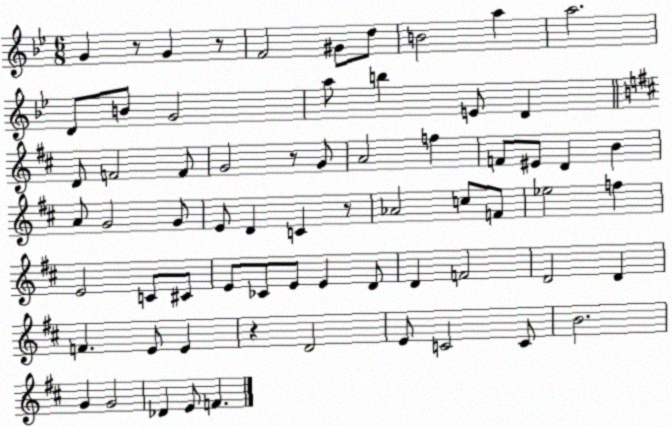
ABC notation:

X:1
T:
M:6/8
L:1/8
K:Bb
G2 z G2 z | F4 ^G d | =B4 a2 | a6 |
D =B G4 | a =b2 =E D2 ||
K:Bm
D =F4 =F | G4 z G | A4 =f2 | =F ^E D2 B2 |
A G4 G | E D2 =C2 z | _A4 =c =F | _e4 =f2 |
E4 =C ^C | E _C E E2 D | D2 =F4 | D4 D2 |
=F3 E E2 | z2 D4 | E =C4 =C | B6 |
G2 G4 | _D2 E =F3 |]